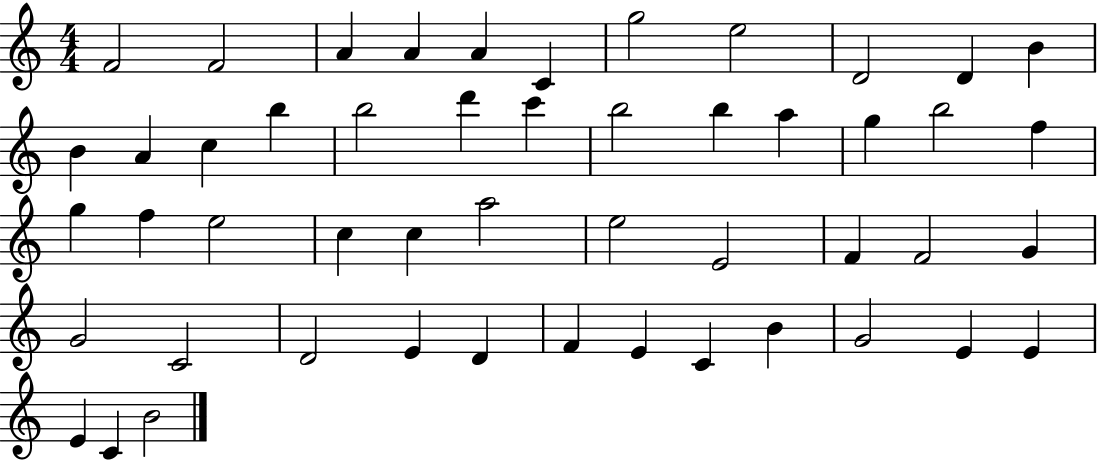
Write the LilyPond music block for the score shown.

{
  \clef treble
  \numericTimeSignature
  \time 4/4
  \key c \major
  f'2 f'2 | a'4 a'4 a'4 c'4 | g''2 e''2 | d'2 d'4 b'4 | \break b'4 a'4 c''4 b''4 | b''2 d'''4 c'''4 | b''2 b''4 a''4 | g''4 b''2 f''4 | \break g''4 f''4 e''2 | c''4 c''4 a''2 | e''2 e'2 | f'4 f'2 g'4 | \break g'2 c'2 | d'2 e'4 d'4 | f'4 e'4 c'4 b'4 | g'2 e'4 e'4 | \break e'4 c'4 b'2 | \bar "|."
}